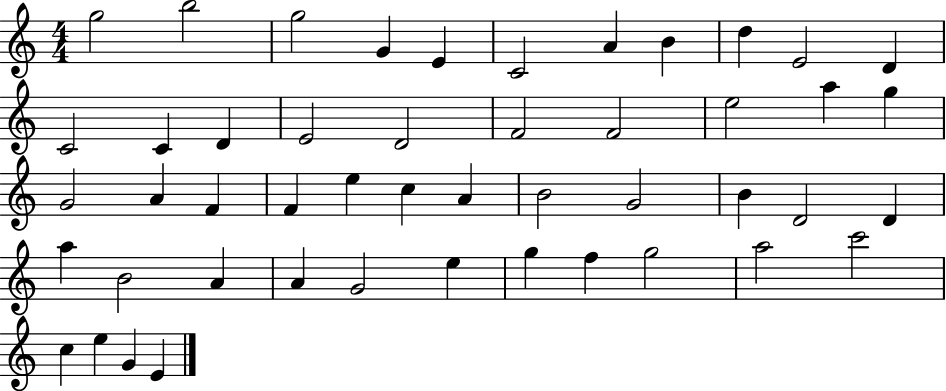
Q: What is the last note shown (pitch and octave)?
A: E4